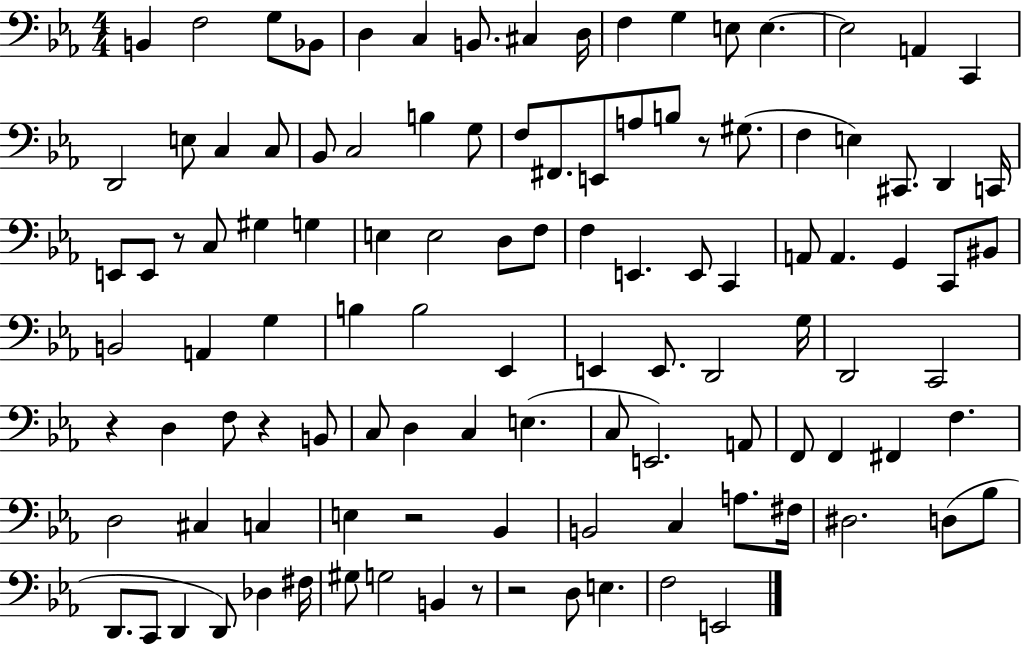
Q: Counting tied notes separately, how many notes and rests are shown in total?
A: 111